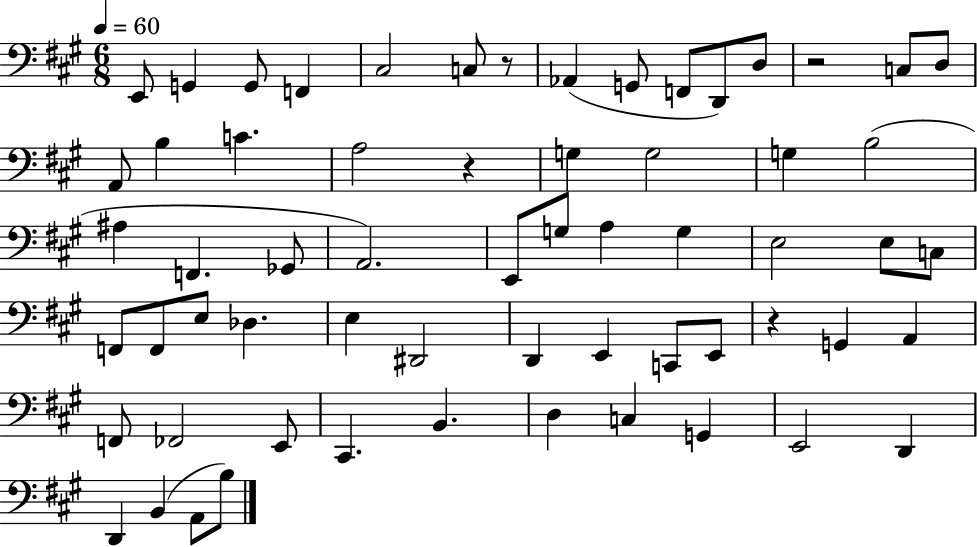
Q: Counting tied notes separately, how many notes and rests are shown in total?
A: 62